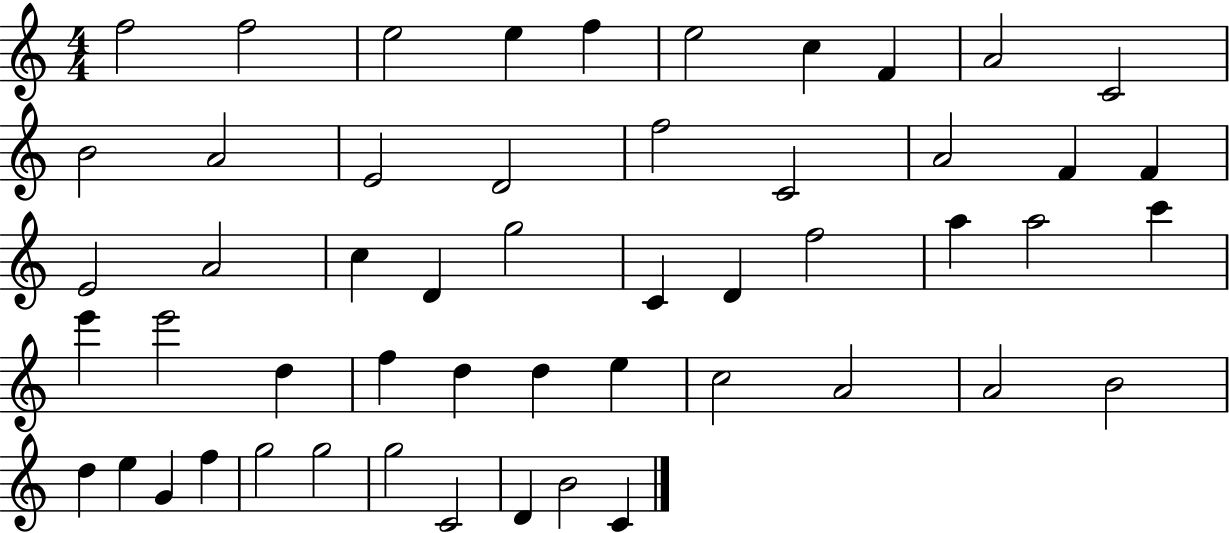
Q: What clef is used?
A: treble